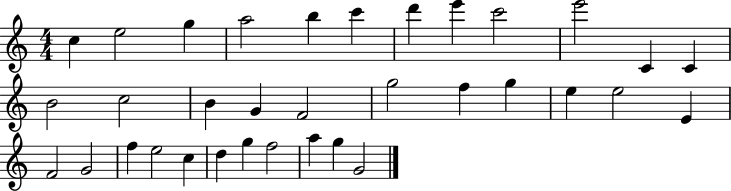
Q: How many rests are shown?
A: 0